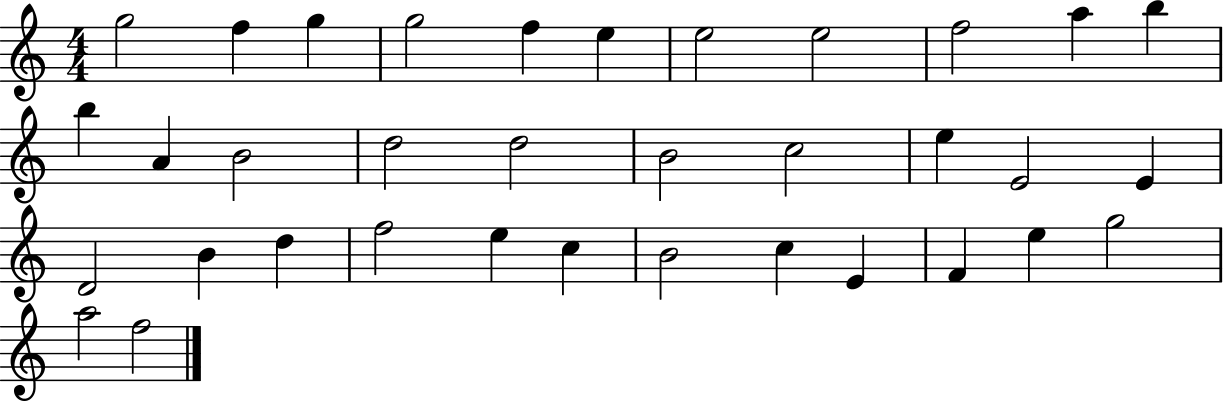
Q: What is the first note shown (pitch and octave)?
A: G5